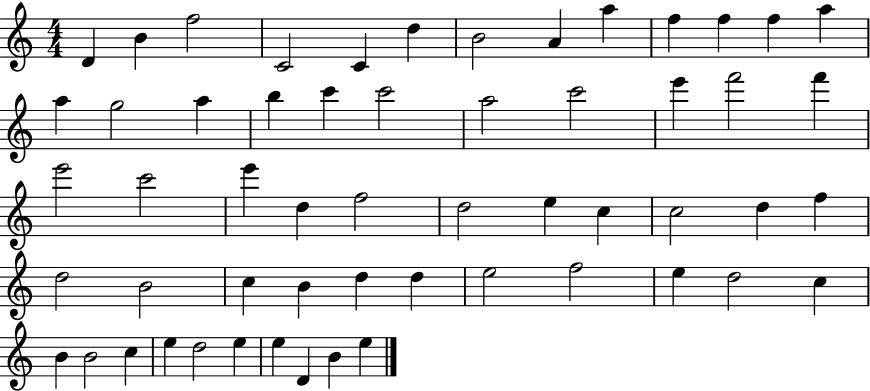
D4/q B4/q F5/h C4/h C4/q D5/q B4/h A4/q A5/q F5/q F5/q F5/q A5/q A5/q G5/h A5/q B5/q C6/q C6/h A5/h C6/h E6/q F6/h F6/q E6/h C6/h E6/q D5/q F5/h D5/h E5/q C5/q C5/h D5/q F5/q D5/h B4/h C5/q B4/q D5/q D5/q E5/h F5/h E5/q D5/h C5/q B4/q B4/h C5/q E5/q D5/h E5/q E5/q D4/q B4/q E5/q